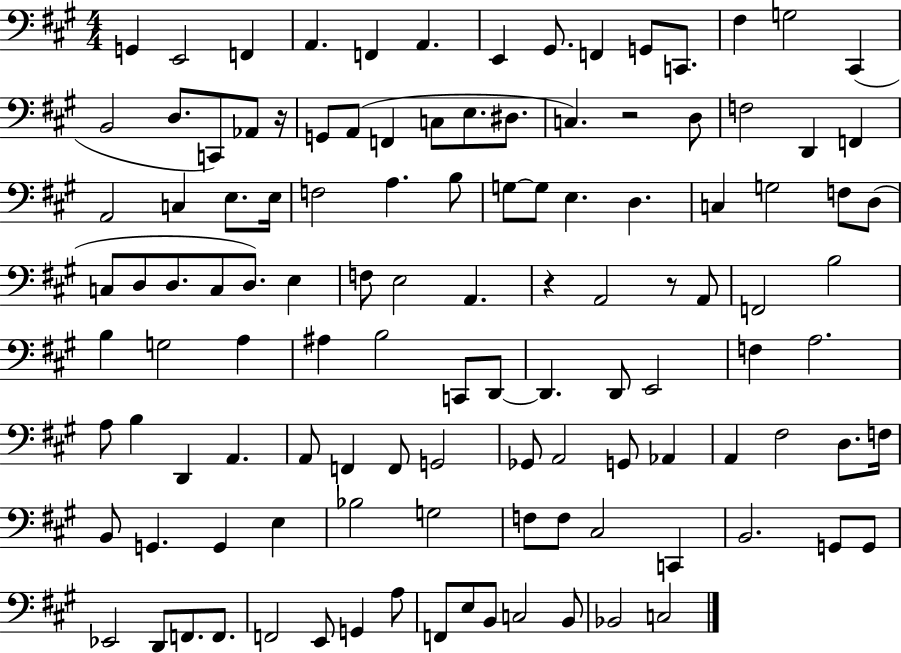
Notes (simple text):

G2/q E2/h F2/q A2/q. F2/q A2/q. E2/q G#2/e. F2/q G2/e C2/e. F#3/q G3/h C#2/q B2/h D3/e. C2/e Ab2/e R/s G2/e A2/e F2/q C3/e E3/e. D#3/e. C3/q. R/h D3/e F3/h D2/q F2/q A2/h C3/q E3/e. E3/s F3/h A3/q. B3/e G3/e G3/e E3/q. D3/q. C3/q G3/h F3/e D3/e C3/e D3/e D3/e. C3/e D3/e. E3/q F3/e E3/h A2/q. R/q A2/h R/e A2/e F2/h B3/h B3/q G3/h A3/q A#3/q B3/h C2/e D2/e D2/q. D2/e E2/h F3/q A3/h. A3/e B3/q D2/q A2/q. A2/e F2/q F2/e G2/h Gb2/e A2/h G2/e Ab2/q A2/q F#3/h D3/e. F3/s B2/e G2/q. G2/q E3/q Bb3/h G3/h F3/e F3/e C#3/h C2/q B2/h. G2/e G2/e Eb2/h D2/e F2/e. F2/e. F2/h E2/e G2/q A3/e F2/e E3/e B2/e C3/h B2/e Bb2/h C3/h